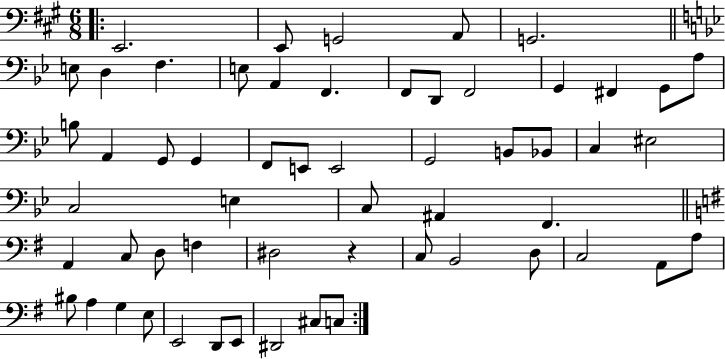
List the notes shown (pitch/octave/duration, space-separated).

E2/h. E2/e G2/h A2/e G2/h. E3/e D3/q F3/q. E3/e A2/q F2/q. F2/e D2/e F2/h G2/q F#2/q G2/e A3/e B3/e A2/q G2/e G2/q F2/e E2/e E2/h G2/h B2/e Bb2/e C3/q E#3/h C3/h E3/q C3/e A#2/q F2/q. A2/q C3/e D3/e F3/q D#3/h R/q C3/e B2/h D3/e C3/h A2/e A3/e B#3/e A3/q G3/q E3/e E2/h D2/e E2/e D#2/h C#3/e C3/e